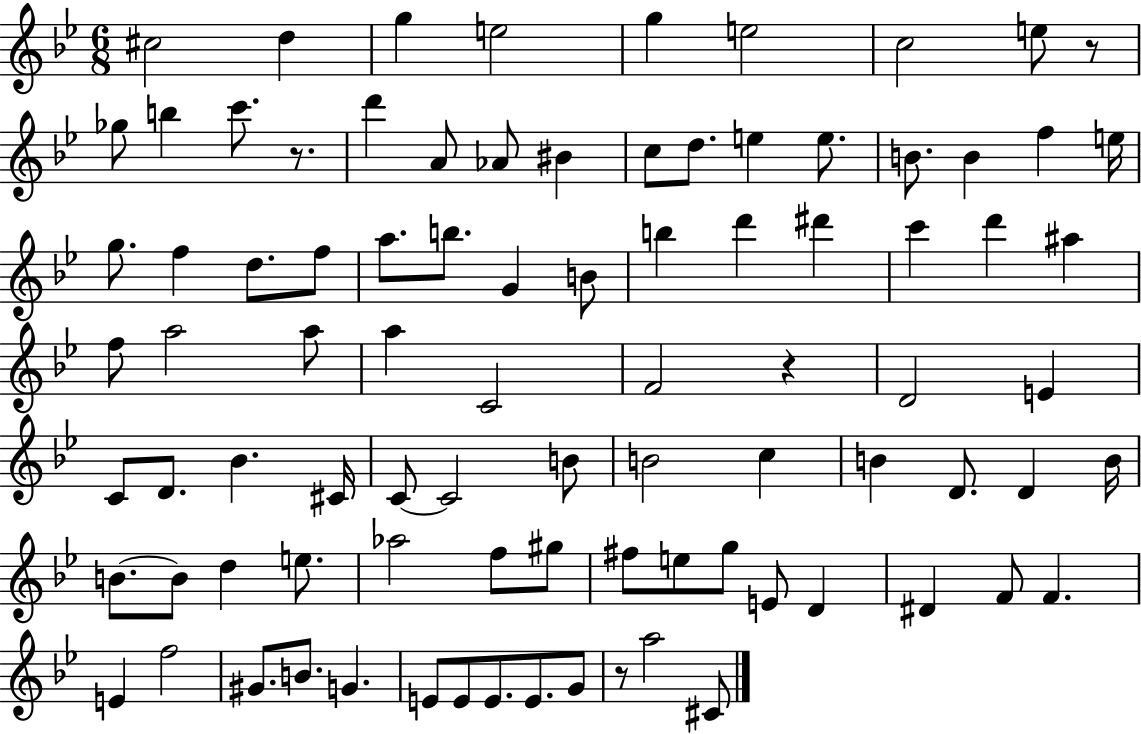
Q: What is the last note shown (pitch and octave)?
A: C#4